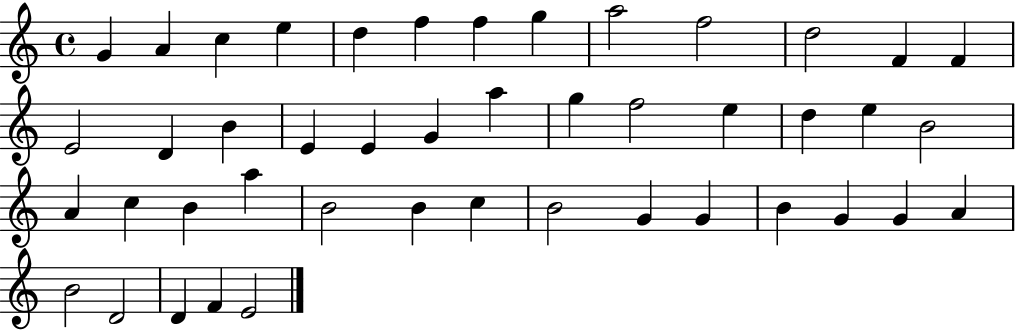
X:1
T:
M:C
L:1/8
K:C
G2 A2 c2 e2 | d2 f2 f2 g2 | a4 f4 | d4 F2 F2 |
E4 D2 B2 | E2 E2 G2 a2 | g2 f4 e2 | d2 e2 B4 |
A2 c2 B2 a2 | B4 B2 c2 | B4 G2 G2 | B2 G2 G2 A2 |
B4 D4 | D2 F2 E4 |]